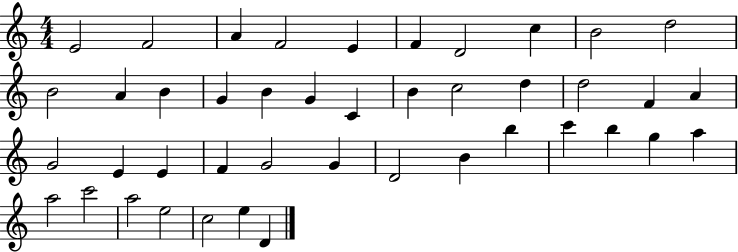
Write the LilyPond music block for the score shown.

{
  \clef treble
  \numericTimeSignature
  \time 4/4
  \key c \major
  e'2 f'2 | a'4 f'2 e'4 | f'4 d'2 c''4 | b'2 d''2 | \break b'2 a'4 b'4 | g'4 b'4 g'4 c'4 | b'4 c''2 d''4 | d''2 f'4 a'4 | \break g'2 e'4 e'4 | f'4 g'2 g'4 | d'2 b'4 b''4 | c'''4 b''4 g''4 a''4 | \break a''2 c'''2 | a''2 e''2 | c''2 e''4 d'4 | \bar "|."
}